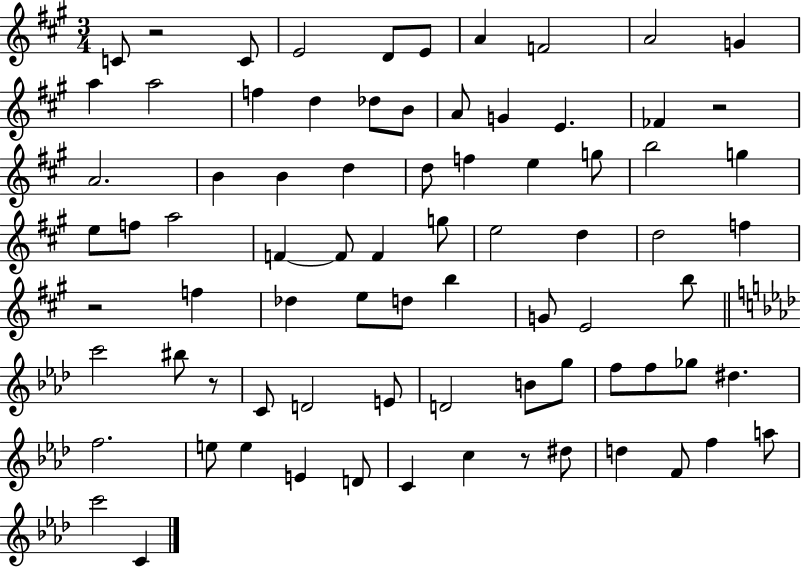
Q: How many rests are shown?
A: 5